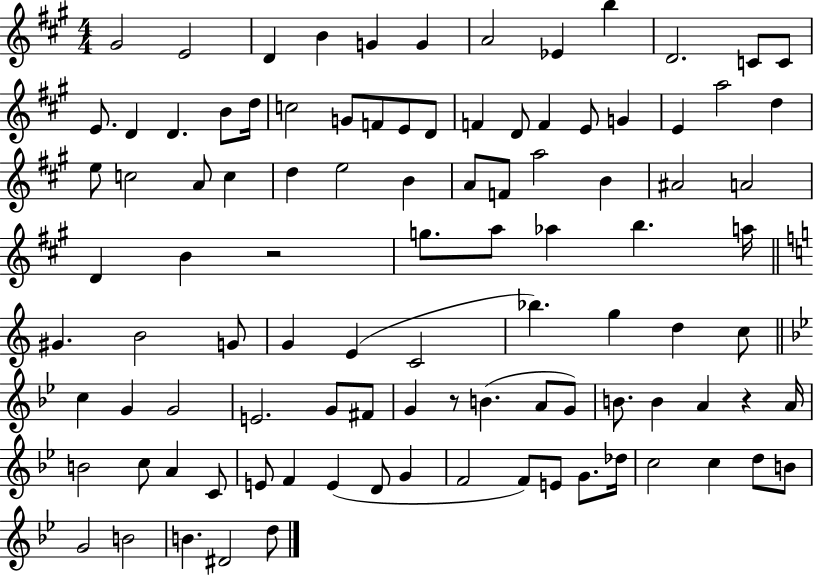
G#4/h E4/h D4/q B4/q G4/q G4/q A4/h Eb4/q B5/q D4/h. C4/e C4/e E4/e. D4/q D4/q. B4/e D5/s C5/h G4/e F4/e E4/e D4/e F4/q D4/e F4/q E4/e G4/q E4/q A5/h D5/q E5/e C5/h A4/e C5/q D5/q E5/h B4/q A4/e F4/e A5/h B4/q A#4/h A4/h D4/q B4/q R/h G5/e. A5/e Ab5/q B5/q. A5/s G#4/q. B4/h G4/e G4/q E4/q C4/h Bb5/q. G5/q D5/q C5/e C5/q G4/q G4/h E4/h. G4/e F#4/e G4/q R/e B4/q. A4/e G4/e B4/e. B4/q A4/q R/q A4/s B4/h C5/e A4/q C4/e E4/e F4/q E4/q D4/e G4/q F4/h F4/e E4/e G4/e. Db5/s C5/h C5/q D5/e B4/e G4/h B4/h B4/q. D#4/h D5/e